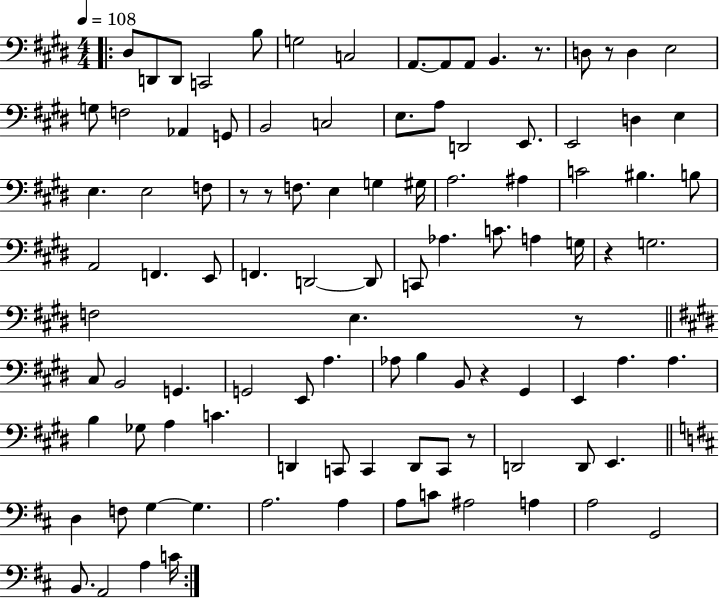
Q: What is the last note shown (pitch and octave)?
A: C4